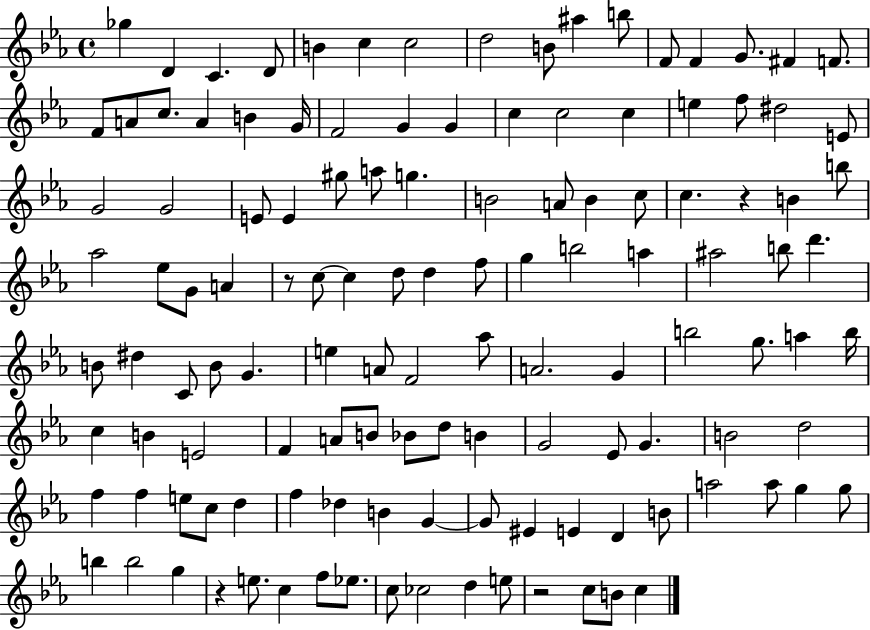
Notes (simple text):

Gb5/q D4/q C4/q. D4/e B4/q C5/q C5/h D5/h B4/e A#5/q B5/e F4/e F4/q G4/e. F#4/q F4/e. F4/e A4/e C5/e. A4/q B4/q G4/s F4/h G4/q G4/q C5/q C5/h C5/q E5/q F5/e D#5/h E4/e G4/h G4/h E4/e E4/q G#5/e A5/e G5/q. B4/h A4/e B4/q C5/e C5/q. R/q B4/q B5/e Ab5/h Eb5/e G4/e A4/q R/e C5/e C5/q D5/e D5/q F5/e G5/q B5/h A5/q A#5/h B5/e D6/q. B4/e D#5/q C4/e B4/e G4/q. E5/q A4/e F4/h Ab5/e A4/h. G4/q B5/h G5/e. A5/q B5/s C5/q B4/q E4/h F4/q A4/e B4/e Bb4/e D5/e B4/q G4/h Eb4/e G4/q. B4/h D5/h F5/q F5/q E5/e C5/e D5/q F5/q Db5/q B4/q G4/q G4/e E#4/q E4/q D4/q B4/e A5/h A5/e G5/q G5/e B5/q B5/h G5/q R/q E5/e. C5/q F5/e Eb5/e. C5/e Cb5/h D5/q E5/e R/h C5/e B4/e C5/q